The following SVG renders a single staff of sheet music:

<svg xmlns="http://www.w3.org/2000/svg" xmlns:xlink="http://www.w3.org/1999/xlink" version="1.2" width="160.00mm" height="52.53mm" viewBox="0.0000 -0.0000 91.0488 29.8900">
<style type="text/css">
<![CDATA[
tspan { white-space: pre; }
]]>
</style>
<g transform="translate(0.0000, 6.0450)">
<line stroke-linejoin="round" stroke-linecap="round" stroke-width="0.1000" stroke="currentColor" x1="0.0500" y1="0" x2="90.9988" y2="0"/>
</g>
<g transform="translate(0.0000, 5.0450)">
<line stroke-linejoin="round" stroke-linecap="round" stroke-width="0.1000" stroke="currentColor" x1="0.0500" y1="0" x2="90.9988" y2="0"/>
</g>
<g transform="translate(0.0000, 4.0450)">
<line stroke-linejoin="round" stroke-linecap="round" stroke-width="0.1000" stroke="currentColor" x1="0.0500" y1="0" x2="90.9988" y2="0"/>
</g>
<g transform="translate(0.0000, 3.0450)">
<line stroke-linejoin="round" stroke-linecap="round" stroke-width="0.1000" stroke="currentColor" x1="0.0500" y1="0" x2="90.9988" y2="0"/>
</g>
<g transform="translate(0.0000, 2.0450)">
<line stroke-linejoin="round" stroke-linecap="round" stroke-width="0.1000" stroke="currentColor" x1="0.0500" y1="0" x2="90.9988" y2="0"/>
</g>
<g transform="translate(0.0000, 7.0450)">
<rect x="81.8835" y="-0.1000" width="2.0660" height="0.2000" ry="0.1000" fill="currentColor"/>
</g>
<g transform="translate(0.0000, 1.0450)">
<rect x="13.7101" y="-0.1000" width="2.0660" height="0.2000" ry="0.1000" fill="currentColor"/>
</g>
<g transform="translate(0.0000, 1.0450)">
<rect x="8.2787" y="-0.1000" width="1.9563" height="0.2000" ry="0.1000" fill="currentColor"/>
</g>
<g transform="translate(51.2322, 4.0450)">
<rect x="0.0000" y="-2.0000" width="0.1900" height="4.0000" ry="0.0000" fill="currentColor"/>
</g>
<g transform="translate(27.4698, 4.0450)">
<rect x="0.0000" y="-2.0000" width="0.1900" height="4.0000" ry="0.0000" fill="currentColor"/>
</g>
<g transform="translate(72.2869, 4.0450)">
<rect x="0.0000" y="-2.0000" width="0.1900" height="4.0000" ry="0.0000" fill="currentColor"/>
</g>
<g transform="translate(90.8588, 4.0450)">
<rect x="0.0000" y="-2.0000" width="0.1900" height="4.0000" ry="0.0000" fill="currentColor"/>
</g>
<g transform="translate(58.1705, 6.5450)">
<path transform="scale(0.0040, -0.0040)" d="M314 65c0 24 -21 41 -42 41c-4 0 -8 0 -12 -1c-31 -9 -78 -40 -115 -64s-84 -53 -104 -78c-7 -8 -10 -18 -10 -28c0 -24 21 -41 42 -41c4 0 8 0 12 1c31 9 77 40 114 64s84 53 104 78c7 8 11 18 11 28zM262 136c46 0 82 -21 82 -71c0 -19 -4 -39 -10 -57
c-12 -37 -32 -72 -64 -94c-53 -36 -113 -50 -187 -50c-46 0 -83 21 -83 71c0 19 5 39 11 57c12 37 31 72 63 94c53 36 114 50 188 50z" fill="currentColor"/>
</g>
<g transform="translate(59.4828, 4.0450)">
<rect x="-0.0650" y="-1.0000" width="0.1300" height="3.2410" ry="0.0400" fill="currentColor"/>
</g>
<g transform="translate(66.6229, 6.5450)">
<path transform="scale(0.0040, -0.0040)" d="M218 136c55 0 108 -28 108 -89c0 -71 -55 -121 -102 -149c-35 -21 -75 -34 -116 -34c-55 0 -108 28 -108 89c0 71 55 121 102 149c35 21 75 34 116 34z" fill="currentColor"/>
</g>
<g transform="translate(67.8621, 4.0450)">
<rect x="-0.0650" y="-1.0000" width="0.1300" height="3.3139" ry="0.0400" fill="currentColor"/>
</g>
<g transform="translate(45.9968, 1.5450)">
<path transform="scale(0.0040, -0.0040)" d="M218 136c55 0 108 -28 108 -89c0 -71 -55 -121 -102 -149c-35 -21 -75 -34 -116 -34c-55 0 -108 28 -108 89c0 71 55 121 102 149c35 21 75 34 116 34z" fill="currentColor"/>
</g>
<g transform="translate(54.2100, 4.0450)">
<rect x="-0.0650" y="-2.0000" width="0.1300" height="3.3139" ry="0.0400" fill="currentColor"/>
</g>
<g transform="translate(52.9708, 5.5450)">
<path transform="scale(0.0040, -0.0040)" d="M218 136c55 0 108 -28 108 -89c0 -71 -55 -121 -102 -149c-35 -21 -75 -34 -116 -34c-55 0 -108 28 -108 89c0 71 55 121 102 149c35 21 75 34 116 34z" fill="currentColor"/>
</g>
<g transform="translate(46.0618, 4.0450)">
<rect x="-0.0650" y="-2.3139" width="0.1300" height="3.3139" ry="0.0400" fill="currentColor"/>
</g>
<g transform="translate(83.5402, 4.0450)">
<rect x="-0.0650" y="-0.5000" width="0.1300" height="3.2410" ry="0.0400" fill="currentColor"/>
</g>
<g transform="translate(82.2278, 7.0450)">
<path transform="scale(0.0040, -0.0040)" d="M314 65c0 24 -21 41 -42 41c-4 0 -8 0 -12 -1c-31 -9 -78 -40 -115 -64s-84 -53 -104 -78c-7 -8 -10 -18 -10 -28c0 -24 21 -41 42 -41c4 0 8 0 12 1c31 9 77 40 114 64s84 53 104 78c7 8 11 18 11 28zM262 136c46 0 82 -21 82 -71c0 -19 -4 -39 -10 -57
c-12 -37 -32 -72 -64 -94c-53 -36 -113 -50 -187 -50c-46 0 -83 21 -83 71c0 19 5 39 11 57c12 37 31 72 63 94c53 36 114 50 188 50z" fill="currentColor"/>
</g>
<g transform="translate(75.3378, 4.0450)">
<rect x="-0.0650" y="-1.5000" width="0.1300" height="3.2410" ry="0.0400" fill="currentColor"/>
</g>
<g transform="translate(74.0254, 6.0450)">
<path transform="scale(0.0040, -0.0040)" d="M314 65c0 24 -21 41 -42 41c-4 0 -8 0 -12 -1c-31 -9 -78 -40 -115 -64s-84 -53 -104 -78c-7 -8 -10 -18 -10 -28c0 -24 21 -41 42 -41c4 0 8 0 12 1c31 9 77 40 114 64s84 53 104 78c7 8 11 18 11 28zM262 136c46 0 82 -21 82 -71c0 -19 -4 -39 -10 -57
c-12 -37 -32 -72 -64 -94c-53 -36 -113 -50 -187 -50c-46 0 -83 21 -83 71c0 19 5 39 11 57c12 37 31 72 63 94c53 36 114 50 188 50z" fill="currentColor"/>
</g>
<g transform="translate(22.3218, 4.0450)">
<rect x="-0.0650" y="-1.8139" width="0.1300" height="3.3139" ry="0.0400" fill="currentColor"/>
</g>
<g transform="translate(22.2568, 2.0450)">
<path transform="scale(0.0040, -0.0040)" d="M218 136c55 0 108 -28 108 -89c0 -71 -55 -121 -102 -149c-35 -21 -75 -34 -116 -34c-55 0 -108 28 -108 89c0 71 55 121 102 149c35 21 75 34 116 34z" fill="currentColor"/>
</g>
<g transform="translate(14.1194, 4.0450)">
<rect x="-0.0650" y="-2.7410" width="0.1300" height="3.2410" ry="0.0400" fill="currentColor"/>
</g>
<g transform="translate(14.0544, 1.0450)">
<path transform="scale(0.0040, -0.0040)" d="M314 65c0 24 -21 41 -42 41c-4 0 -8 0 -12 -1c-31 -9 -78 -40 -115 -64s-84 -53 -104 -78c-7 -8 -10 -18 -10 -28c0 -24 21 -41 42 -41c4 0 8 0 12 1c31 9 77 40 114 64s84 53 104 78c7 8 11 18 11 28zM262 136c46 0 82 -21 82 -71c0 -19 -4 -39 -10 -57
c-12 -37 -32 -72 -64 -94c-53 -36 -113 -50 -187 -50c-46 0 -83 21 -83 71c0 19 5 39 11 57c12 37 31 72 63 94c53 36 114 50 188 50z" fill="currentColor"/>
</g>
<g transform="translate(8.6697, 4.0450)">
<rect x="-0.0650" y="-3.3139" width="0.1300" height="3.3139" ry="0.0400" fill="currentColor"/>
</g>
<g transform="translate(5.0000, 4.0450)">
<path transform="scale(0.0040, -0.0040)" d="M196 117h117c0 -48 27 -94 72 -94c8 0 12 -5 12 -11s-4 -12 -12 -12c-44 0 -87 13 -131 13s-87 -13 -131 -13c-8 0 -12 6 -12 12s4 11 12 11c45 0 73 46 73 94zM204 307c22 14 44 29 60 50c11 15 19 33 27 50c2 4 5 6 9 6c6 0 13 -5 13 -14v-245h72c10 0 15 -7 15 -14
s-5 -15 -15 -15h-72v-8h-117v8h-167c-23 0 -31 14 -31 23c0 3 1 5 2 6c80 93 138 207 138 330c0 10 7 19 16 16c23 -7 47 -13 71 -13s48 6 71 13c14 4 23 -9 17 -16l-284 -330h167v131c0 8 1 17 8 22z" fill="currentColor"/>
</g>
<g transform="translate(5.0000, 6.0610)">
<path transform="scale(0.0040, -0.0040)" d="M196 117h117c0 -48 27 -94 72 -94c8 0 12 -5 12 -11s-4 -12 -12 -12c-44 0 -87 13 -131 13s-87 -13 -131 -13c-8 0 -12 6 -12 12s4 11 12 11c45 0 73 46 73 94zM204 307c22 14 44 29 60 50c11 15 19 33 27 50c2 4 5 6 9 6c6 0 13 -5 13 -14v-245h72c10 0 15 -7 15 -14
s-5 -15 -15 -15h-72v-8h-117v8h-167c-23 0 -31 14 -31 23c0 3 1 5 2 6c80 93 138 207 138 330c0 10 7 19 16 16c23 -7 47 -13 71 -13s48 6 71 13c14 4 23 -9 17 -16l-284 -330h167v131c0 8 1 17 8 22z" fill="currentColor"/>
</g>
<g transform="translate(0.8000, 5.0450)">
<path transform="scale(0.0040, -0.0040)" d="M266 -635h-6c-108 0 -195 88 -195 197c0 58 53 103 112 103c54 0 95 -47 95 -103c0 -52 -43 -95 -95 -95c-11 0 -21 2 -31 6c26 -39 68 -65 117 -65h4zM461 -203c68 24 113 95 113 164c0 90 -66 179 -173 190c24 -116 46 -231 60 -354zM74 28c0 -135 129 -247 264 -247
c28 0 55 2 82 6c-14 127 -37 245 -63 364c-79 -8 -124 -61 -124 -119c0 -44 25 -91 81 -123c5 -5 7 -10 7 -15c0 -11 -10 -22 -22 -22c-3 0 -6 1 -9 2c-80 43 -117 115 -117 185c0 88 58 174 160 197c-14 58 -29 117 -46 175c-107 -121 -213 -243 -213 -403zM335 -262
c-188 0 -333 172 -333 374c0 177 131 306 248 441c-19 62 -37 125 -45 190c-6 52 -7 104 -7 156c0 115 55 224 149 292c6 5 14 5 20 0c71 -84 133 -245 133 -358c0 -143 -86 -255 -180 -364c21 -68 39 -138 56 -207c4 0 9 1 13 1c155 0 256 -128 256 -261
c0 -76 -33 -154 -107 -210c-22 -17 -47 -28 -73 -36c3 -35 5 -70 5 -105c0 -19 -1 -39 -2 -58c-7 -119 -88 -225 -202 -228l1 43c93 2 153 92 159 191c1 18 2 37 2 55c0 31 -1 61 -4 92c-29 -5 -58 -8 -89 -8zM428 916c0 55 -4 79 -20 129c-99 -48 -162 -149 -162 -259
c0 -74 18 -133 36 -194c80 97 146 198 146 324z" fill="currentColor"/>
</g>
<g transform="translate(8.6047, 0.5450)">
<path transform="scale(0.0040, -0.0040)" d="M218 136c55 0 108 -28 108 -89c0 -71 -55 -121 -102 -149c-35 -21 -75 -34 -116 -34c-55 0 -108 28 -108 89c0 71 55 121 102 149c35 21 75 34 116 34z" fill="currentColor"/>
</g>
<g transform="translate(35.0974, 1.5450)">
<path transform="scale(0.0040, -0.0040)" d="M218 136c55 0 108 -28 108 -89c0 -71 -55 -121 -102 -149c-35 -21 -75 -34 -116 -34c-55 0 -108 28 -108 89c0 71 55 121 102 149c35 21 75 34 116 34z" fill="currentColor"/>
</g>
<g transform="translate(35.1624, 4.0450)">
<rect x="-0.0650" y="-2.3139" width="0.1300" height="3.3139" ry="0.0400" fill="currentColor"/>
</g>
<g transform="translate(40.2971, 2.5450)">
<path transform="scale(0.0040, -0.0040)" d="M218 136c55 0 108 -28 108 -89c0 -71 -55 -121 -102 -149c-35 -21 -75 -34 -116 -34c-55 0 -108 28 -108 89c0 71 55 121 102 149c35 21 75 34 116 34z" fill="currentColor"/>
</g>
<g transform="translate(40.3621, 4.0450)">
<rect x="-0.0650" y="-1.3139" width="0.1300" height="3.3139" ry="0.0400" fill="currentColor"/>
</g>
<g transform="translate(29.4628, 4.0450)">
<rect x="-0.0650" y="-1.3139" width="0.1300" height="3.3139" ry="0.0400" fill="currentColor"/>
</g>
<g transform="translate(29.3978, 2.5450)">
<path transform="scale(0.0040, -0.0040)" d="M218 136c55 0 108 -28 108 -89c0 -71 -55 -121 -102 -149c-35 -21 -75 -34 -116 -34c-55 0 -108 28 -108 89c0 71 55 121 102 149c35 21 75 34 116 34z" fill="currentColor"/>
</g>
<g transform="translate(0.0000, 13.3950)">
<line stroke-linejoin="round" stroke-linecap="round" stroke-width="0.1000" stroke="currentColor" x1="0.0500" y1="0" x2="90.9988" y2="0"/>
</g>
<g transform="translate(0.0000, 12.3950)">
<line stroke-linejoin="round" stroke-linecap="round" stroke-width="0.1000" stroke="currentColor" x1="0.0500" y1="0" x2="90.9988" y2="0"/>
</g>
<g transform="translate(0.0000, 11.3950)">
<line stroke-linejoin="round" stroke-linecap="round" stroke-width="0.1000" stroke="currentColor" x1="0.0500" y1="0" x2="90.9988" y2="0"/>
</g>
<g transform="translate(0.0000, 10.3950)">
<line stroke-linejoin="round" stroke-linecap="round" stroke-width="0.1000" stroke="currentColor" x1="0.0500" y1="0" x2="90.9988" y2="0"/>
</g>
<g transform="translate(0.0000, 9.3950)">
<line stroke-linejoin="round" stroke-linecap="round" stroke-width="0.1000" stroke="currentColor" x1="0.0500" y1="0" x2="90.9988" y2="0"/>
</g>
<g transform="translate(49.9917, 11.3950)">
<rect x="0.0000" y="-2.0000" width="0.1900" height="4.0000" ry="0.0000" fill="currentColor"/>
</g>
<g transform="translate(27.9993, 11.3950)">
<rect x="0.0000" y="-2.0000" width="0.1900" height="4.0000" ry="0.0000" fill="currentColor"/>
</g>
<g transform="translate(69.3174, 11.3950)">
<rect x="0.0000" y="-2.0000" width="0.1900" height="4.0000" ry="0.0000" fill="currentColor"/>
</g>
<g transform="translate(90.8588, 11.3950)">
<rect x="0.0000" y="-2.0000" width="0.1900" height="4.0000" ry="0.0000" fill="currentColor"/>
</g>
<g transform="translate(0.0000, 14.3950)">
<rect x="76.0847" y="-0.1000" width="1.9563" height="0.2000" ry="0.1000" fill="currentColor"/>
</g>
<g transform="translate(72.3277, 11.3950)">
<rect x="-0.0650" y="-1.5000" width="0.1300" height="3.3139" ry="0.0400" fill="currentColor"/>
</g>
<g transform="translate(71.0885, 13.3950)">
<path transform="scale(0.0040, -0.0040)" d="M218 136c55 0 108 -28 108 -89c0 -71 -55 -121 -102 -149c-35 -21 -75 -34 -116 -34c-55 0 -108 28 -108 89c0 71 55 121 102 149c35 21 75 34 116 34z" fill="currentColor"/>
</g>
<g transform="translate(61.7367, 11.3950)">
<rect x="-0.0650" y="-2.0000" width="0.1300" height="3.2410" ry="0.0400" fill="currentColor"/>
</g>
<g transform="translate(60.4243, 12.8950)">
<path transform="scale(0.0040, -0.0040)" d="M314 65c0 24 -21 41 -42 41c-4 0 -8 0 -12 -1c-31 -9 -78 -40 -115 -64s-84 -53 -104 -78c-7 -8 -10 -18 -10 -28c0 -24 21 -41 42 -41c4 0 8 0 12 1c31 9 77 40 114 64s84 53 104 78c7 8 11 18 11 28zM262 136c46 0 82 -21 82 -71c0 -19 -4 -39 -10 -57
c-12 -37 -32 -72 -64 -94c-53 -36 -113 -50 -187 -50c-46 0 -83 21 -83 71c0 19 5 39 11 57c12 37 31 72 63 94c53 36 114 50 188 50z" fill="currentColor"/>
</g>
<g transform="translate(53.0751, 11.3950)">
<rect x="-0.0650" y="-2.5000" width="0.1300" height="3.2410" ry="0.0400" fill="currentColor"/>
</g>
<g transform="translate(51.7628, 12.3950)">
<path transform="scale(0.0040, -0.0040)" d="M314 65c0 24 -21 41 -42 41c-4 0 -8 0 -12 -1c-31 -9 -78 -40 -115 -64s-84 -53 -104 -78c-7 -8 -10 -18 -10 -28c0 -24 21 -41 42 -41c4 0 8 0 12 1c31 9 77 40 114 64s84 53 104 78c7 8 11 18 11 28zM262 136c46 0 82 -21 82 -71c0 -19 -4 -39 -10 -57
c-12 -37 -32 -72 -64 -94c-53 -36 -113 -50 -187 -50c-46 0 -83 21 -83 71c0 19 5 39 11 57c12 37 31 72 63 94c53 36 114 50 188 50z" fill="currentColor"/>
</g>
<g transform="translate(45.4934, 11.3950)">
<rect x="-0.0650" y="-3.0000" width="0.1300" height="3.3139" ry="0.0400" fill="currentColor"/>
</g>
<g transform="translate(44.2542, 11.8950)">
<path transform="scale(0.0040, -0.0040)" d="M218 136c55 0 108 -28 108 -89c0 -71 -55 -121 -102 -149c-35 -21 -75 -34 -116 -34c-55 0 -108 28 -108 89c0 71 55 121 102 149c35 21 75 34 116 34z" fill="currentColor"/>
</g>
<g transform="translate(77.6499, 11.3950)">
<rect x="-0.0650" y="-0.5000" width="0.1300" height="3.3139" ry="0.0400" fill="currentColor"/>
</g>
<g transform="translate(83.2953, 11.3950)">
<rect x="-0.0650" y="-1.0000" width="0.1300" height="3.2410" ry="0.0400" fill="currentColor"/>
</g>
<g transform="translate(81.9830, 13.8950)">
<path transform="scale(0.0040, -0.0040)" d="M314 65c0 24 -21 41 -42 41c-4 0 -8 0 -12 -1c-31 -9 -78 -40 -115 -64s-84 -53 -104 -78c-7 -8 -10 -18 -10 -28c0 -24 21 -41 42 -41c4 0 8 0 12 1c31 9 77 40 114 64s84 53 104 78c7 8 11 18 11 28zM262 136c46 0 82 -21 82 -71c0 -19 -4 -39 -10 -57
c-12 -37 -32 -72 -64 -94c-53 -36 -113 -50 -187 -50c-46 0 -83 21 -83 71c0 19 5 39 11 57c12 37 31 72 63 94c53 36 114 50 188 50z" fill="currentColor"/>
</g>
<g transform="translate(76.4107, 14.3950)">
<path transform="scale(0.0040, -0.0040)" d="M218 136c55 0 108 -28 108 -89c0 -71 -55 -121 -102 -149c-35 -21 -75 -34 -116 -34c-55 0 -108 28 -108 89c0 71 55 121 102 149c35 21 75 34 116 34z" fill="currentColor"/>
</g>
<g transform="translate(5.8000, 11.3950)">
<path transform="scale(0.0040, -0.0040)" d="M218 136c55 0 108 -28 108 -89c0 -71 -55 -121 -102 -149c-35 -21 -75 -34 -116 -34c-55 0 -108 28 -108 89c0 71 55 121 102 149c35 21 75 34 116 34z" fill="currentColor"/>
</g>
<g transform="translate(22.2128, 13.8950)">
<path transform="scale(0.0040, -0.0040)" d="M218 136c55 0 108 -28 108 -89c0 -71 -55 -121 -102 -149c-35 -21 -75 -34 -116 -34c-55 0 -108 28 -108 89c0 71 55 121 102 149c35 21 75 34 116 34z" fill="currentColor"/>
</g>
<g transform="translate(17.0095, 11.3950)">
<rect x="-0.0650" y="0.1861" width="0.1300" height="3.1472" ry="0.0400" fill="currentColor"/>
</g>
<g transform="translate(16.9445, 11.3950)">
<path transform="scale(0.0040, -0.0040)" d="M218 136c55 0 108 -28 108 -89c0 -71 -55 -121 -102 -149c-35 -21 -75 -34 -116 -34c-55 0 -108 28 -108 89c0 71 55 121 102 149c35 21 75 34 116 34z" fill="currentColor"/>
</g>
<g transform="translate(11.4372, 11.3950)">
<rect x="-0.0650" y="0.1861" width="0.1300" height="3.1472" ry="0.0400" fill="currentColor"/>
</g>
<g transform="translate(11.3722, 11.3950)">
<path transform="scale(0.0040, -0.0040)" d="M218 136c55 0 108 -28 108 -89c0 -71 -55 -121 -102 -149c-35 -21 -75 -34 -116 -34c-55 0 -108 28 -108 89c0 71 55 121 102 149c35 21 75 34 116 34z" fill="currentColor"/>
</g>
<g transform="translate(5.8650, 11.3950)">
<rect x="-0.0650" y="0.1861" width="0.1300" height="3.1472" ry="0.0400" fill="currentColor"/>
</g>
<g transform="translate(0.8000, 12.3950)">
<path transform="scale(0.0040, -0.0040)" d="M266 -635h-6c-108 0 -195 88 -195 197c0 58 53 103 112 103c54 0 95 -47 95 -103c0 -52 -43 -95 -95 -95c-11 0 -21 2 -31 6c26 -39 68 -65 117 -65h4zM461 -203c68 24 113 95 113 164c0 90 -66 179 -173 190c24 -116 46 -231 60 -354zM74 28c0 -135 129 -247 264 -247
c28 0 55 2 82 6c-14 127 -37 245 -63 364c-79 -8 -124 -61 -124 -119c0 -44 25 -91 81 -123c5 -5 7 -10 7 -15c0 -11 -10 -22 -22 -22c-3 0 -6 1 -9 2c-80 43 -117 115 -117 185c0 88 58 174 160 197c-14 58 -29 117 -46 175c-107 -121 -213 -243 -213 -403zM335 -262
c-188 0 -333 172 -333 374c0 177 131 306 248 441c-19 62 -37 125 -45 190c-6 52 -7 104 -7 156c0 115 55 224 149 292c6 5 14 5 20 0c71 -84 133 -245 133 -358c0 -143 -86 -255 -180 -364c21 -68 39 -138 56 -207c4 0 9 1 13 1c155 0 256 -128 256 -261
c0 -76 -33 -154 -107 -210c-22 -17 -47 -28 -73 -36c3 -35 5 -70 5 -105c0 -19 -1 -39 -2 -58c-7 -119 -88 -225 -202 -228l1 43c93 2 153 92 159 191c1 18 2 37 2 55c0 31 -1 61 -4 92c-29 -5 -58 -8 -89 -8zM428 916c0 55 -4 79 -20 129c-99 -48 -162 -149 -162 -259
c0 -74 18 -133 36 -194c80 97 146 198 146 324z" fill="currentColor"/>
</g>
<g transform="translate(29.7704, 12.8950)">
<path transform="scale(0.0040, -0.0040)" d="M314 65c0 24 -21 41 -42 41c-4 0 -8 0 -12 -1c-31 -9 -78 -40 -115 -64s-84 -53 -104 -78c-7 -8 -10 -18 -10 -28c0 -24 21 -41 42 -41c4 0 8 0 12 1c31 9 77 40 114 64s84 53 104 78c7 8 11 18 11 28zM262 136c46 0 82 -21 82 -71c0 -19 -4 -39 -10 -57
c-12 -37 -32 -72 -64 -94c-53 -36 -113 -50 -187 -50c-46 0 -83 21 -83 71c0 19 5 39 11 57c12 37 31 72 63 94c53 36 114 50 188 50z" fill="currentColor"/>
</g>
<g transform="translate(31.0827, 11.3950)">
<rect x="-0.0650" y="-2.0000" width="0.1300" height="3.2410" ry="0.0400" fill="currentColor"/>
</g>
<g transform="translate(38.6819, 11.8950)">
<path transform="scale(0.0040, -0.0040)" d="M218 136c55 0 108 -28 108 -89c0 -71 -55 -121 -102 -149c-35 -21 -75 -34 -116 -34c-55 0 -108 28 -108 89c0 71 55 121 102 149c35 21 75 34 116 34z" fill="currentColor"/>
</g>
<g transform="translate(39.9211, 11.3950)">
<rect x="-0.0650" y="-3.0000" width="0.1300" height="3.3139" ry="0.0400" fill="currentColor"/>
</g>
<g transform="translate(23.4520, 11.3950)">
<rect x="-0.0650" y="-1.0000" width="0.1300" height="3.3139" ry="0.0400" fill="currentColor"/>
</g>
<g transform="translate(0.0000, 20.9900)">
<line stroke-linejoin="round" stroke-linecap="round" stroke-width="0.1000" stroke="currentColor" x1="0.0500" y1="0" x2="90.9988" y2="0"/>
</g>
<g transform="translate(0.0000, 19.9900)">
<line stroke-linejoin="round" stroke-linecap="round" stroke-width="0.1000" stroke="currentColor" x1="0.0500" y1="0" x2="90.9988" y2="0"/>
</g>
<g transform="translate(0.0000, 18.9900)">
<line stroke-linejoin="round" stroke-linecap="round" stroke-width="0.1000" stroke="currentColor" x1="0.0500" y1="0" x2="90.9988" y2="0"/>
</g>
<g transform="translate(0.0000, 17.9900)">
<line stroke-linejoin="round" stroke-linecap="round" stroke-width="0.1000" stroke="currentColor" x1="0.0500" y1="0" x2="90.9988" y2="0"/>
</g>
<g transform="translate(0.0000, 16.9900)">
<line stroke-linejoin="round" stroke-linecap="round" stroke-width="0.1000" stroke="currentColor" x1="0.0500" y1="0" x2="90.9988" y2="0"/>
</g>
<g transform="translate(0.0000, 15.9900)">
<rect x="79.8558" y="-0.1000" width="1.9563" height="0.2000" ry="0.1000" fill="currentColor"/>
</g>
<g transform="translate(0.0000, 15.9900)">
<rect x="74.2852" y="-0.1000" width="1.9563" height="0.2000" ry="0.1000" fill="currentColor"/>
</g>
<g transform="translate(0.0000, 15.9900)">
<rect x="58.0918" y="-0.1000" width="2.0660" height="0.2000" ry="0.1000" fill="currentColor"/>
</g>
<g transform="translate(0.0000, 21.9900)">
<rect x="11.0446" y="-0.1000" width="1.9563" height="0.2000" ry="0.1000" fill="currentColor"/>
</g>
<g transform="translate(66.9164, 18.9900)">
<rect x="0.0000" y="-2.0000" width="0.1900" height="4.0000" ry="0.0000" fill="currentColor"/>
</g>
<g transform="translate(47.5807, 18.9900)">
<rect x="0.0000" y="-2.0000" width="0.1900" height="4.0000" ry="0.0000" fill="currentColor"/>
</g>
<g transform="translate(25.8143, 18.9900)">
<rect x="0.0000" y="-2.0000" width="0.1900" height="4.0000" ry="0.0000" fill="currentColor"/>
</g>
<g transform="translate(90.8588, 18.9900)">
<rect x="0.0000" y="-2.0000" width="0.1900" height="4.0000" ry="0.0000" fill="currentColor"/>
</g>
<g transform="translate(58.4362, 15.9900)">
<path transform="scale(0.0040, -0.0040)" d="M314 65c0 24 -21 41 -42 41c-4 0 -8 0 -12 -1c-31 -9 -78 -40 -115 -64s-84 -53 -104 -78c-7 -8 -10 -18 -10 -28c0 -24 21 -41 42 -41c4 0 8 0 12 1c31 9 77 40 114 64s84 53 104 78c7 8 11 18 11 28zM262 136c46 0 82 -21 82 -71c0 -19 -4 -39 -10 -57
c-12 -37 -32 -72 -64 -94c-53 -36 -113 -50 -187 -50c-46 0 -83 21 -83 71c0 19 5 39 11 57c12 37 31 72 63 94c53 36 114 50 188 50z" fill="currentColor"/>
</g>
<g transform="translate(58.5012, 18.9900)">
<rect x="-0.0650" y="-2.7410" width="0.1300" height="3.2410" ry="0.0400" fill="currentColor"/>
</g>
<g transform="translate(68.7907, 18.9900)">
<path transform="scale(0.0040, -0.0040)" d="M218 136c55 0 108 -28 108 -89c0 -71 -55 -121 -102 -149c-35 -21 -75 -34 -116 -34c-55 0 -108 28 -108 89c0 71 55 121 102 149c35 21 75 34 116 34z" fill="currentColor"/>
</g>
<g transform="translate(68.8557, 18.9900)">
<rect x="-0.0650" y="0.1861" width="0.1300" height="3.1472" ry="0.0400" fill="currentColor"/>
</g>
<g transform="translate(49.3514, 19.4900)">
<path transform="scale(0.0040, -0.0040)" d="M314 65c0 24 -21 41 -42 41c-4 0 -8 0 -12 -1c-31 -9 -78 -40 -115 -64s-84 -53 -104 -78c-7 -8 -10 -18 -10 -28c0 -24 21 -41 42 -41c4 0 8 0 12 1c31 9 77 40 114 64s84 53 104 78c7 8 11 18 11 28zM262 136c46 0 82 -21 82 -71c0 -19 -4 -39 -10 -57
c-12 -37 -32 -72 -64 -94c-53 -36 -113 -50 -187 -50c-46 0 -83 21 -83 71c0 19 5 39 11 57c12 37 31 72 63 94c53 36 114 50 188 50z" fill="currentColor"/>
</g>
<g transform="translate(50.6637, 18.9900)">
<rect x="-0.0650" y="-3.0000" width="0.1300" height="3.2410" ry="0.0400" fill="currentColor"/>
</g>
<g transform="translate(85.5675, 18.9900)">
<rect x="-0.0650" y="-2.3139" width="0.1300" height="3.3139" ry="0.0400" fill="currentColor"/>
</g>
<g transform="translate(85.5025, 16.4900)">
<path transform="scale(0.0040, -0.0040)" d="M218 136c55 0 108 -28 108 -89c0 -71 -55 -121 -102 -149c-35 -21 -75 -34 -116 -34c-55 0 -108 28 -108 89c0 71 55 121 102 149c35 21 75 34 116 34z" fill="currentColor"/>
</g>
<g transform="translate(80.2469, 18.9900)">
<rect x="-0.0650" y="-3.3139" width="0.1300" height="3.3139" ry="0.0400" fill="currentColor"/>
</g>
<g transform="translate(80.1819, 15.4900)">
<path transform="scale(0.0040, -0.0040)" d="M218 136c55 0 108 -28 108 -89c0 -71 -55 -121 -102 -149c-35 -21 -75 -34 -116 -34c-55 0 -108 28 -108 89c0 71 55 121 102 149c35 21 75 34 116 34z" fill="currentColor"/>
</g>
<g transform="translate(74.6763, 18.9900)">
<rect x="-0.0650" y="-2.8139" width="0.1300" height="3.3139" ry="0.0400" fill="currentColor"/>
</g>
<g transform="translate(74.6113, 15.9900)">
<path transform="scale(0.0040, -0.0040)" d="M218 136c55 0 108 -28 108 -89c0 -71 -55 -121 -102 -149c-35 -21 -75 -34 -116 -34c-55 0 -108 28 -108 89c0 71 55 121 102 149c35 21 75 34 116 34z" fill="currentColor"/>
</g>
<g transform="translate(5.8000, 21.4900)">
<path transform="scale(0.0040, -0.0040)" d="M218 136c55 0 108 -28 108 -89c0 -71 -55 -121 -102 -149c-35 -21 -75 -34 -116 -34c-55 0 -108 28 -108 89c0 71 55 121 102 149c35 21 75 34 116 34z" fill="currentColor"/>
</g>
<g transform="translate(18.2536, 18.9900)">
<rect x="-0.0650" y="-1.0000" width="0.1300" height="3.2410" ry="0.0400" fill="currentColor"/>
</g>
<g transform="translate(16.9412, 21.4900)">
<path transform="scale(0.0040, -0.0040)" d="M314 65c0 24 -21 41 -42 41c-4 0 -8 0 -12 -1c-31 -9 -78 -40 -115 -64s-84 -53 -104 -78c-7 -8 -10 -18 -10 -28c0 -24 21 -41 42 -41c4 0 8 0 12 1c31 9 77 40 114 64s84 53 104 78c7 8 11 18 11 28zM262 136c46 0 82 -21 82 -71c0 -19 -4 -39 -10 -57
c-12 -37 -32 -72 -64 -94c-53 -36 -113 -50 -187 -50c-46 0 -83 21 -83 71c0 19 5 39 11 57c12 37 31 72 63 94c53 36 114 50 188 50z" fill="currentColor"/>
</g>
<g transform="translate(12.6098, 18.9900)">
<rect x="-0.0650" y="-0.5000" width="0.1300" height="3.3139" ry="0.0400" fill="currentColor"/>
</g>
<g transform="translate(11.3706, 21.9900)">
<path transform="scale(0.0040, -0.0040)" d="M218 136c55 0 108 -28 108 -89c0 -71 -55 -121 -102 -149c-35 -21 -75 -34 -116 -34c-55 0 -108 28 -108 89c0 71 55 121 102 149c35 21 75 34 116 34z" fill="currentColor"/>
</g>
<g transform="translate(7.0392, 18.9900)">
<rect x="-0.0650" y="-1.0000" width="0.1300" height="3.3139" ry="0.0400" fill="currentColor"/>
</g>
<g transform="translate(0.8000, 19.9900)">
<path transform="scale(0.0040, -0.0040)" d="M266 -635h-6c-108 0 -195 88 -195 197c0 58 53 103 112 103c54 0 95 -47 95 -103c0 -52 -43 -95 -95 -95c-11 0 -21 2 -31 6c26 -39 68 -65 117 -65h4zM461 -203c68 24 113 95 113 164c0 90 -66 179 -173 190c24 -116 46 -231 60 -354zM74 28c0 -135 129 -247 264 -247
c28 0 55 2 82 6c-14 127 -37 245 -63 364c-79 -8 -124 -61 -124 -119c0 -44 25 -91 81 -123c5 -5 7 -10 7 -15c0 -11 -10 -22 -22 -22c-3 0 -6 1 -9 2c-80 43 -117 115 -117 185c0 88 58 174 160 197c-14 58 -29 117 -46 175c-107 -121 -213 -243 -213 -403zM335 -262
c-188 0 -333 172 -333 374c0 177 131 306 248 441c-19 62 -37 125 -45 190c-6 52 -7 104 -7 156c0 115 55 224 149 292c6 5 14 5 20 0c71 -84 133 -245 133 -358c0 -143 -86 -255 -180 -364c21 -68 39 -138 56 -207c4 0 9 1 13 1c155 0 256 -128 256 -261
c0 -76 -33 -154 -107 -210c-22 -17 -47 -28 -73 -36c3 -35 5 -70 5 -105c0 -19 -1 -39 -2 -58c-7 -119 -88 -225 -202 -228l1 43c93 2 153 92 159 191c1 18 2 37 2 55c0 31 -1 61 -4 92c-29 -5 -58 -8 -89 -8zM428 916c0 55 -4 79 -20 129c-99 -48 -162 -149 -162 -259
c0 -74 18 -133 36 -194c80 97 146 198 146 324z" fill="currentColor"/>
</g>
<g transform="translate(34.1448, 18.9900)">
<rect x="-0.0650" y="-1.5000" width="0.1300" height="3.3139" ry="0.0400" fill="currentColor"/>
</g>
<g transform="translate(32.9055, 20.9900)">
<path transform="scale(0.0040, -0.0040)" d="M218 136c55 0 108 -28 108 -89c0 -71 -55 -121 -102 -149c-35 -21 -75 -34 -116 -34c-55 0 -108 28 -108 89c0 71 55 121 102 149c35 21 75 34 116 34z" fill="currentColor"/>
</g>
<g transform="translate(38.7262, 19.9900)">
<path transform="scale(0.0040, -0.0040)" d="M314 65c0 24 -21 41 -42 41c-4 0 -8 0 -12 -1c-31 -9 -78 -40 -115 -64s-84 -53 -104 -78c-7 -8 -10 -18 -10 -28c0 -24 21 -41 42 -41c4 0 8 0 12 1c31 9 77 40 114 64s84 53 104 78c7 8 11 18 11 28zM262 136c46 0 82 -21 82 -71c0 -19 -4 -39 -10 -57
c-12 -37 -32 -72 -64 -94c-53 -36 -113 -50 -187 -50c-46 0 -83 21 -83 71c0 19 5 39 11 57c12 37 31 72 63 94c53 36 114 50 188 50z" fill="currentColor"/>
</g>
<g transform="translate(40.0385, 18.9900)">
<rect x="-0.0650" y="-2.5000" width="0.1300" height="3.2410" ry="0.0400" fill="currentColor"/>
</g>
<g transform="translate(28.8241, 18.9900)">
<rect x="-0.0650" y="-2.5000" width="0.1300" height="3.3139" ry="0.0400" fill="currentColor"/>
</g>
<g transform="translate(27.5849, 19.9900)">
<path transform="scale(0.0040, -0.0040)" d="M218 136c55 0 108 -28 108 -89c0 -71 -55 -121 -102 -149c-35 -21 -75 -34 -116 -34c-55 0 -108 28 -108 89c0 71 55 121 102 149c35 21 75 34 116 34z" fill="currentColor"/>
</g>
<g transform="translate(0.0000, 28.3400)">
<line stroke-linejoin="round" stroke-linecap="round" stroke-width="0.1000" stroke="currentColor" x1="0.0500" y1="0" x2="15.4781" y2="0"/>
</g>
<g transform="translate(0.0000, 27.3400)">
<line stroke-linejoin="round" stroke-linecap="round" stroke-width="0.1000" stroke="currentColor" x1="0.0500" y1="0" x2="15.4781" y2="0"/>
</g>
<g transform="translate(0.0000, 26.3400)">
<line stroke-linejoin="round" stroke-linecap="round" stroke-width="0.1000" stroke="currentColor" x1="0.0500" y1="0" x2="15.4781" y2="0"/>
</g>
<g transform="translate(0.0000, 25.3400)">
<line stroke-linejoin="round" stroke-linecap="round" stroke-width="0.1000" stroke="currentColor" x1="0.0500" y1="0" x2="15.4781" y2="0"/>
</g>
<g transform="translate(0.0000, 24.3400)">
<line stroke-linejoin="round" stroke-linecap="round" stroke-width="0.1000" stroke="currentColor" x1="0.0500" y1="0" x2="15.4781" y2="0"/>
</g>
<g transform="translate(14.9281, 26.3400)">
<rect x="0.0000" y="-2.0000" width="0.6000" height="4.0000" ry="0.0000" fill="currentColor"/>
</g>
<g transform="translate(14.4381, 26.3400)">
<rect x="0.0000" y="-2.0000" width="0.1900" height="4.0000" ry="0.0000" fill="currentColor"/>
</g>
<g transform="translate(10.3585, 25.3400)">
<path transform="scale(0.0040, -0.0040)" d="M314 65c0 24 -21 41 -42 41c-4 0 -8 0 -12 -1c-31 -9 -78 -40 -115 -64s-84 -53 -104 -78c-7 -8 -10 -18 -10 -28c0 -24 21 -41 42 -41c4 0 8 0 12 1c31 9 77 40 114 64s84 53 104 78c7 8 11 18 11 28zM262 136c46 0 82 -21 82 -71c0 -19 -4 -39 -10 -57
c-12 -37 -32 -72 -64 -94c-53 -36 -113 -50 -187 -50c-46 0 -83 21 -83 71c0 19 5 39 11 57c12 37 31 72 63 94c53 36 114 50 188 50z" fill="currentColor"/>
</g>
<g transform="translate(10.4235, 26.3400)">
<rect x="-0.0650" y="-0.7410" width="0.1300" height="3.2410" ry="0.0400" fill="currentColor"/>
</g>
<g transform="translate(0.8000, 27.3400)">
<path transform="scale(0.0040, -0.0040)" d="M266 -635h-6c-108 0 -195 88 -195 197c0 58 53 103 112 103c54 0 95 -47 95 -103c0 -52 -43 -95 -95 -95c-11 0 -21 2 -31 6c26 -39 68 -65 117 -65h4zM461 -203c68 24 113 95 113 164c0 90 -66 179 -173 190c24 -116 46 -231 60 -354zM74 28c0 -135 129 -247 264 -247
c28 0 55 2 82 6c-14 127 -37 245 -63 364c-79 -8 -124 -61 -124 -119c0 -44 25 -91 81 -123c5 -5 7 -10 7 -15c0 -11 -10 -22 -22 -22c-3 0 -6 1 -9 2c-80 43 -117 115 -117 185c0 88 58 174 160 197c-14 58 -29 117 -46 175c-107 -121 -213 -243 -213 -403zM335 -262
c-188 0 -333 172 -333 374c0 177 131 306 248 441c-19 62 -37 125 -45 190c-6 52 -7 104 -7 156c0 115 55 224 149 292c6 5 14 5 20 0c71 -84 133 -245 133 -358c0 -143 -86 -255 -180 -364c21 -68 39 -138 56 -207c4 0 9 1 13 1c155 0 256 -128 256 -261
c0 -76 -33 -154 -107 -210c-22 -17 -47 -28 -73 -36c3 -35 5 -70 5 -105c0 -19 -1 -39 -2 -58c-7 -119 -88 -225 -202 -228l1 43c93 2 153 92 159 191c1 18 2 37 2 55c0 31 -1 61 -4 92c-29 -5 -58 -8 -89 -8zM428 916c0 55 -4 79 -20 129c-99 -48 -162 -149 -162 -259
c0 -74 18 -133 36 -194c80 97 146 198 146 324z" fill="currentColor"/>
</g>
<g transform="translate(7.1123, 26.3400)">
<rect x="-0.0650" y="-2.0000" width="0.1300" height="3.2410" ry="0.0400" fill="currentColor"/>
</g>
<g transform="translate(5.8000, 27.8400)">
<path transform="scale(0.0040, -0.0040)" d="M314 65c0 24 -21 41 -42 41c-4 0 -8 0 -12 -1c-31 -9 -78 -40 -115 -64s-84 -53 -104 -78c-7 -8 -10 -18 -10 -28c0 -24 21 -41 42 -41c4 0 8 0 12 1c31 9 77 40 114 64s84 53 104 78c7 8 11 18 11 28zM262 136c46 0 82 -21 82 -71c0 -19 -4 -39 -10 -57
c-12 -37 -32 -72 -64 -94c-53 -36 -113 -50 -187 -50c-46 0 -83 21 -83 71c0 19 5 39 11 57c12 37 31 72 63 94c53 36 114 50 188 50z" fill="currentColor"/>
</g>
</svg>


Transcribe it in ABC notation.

X:1
T:
M:4/4
L:1/8
K:C
b2 a4 f2 | e2 g2 e2 g2 | F2 D4 D2 | E4 C4 |
B2 B2 B2 D2 | F4 A2 A2 | G4 F4 | E2 C2 D4 |
D2 C2 D4 | G2 E2 G4 | A4 a4 | B2 a2 b2 g2 |
F4 d4 |]